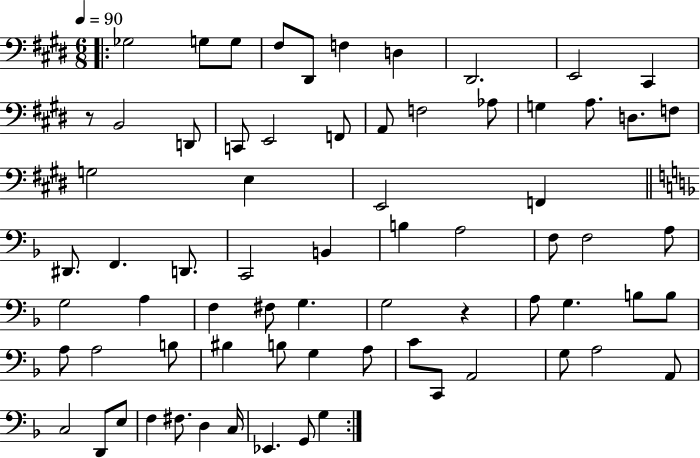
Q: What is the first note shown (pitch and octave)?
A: Gb3